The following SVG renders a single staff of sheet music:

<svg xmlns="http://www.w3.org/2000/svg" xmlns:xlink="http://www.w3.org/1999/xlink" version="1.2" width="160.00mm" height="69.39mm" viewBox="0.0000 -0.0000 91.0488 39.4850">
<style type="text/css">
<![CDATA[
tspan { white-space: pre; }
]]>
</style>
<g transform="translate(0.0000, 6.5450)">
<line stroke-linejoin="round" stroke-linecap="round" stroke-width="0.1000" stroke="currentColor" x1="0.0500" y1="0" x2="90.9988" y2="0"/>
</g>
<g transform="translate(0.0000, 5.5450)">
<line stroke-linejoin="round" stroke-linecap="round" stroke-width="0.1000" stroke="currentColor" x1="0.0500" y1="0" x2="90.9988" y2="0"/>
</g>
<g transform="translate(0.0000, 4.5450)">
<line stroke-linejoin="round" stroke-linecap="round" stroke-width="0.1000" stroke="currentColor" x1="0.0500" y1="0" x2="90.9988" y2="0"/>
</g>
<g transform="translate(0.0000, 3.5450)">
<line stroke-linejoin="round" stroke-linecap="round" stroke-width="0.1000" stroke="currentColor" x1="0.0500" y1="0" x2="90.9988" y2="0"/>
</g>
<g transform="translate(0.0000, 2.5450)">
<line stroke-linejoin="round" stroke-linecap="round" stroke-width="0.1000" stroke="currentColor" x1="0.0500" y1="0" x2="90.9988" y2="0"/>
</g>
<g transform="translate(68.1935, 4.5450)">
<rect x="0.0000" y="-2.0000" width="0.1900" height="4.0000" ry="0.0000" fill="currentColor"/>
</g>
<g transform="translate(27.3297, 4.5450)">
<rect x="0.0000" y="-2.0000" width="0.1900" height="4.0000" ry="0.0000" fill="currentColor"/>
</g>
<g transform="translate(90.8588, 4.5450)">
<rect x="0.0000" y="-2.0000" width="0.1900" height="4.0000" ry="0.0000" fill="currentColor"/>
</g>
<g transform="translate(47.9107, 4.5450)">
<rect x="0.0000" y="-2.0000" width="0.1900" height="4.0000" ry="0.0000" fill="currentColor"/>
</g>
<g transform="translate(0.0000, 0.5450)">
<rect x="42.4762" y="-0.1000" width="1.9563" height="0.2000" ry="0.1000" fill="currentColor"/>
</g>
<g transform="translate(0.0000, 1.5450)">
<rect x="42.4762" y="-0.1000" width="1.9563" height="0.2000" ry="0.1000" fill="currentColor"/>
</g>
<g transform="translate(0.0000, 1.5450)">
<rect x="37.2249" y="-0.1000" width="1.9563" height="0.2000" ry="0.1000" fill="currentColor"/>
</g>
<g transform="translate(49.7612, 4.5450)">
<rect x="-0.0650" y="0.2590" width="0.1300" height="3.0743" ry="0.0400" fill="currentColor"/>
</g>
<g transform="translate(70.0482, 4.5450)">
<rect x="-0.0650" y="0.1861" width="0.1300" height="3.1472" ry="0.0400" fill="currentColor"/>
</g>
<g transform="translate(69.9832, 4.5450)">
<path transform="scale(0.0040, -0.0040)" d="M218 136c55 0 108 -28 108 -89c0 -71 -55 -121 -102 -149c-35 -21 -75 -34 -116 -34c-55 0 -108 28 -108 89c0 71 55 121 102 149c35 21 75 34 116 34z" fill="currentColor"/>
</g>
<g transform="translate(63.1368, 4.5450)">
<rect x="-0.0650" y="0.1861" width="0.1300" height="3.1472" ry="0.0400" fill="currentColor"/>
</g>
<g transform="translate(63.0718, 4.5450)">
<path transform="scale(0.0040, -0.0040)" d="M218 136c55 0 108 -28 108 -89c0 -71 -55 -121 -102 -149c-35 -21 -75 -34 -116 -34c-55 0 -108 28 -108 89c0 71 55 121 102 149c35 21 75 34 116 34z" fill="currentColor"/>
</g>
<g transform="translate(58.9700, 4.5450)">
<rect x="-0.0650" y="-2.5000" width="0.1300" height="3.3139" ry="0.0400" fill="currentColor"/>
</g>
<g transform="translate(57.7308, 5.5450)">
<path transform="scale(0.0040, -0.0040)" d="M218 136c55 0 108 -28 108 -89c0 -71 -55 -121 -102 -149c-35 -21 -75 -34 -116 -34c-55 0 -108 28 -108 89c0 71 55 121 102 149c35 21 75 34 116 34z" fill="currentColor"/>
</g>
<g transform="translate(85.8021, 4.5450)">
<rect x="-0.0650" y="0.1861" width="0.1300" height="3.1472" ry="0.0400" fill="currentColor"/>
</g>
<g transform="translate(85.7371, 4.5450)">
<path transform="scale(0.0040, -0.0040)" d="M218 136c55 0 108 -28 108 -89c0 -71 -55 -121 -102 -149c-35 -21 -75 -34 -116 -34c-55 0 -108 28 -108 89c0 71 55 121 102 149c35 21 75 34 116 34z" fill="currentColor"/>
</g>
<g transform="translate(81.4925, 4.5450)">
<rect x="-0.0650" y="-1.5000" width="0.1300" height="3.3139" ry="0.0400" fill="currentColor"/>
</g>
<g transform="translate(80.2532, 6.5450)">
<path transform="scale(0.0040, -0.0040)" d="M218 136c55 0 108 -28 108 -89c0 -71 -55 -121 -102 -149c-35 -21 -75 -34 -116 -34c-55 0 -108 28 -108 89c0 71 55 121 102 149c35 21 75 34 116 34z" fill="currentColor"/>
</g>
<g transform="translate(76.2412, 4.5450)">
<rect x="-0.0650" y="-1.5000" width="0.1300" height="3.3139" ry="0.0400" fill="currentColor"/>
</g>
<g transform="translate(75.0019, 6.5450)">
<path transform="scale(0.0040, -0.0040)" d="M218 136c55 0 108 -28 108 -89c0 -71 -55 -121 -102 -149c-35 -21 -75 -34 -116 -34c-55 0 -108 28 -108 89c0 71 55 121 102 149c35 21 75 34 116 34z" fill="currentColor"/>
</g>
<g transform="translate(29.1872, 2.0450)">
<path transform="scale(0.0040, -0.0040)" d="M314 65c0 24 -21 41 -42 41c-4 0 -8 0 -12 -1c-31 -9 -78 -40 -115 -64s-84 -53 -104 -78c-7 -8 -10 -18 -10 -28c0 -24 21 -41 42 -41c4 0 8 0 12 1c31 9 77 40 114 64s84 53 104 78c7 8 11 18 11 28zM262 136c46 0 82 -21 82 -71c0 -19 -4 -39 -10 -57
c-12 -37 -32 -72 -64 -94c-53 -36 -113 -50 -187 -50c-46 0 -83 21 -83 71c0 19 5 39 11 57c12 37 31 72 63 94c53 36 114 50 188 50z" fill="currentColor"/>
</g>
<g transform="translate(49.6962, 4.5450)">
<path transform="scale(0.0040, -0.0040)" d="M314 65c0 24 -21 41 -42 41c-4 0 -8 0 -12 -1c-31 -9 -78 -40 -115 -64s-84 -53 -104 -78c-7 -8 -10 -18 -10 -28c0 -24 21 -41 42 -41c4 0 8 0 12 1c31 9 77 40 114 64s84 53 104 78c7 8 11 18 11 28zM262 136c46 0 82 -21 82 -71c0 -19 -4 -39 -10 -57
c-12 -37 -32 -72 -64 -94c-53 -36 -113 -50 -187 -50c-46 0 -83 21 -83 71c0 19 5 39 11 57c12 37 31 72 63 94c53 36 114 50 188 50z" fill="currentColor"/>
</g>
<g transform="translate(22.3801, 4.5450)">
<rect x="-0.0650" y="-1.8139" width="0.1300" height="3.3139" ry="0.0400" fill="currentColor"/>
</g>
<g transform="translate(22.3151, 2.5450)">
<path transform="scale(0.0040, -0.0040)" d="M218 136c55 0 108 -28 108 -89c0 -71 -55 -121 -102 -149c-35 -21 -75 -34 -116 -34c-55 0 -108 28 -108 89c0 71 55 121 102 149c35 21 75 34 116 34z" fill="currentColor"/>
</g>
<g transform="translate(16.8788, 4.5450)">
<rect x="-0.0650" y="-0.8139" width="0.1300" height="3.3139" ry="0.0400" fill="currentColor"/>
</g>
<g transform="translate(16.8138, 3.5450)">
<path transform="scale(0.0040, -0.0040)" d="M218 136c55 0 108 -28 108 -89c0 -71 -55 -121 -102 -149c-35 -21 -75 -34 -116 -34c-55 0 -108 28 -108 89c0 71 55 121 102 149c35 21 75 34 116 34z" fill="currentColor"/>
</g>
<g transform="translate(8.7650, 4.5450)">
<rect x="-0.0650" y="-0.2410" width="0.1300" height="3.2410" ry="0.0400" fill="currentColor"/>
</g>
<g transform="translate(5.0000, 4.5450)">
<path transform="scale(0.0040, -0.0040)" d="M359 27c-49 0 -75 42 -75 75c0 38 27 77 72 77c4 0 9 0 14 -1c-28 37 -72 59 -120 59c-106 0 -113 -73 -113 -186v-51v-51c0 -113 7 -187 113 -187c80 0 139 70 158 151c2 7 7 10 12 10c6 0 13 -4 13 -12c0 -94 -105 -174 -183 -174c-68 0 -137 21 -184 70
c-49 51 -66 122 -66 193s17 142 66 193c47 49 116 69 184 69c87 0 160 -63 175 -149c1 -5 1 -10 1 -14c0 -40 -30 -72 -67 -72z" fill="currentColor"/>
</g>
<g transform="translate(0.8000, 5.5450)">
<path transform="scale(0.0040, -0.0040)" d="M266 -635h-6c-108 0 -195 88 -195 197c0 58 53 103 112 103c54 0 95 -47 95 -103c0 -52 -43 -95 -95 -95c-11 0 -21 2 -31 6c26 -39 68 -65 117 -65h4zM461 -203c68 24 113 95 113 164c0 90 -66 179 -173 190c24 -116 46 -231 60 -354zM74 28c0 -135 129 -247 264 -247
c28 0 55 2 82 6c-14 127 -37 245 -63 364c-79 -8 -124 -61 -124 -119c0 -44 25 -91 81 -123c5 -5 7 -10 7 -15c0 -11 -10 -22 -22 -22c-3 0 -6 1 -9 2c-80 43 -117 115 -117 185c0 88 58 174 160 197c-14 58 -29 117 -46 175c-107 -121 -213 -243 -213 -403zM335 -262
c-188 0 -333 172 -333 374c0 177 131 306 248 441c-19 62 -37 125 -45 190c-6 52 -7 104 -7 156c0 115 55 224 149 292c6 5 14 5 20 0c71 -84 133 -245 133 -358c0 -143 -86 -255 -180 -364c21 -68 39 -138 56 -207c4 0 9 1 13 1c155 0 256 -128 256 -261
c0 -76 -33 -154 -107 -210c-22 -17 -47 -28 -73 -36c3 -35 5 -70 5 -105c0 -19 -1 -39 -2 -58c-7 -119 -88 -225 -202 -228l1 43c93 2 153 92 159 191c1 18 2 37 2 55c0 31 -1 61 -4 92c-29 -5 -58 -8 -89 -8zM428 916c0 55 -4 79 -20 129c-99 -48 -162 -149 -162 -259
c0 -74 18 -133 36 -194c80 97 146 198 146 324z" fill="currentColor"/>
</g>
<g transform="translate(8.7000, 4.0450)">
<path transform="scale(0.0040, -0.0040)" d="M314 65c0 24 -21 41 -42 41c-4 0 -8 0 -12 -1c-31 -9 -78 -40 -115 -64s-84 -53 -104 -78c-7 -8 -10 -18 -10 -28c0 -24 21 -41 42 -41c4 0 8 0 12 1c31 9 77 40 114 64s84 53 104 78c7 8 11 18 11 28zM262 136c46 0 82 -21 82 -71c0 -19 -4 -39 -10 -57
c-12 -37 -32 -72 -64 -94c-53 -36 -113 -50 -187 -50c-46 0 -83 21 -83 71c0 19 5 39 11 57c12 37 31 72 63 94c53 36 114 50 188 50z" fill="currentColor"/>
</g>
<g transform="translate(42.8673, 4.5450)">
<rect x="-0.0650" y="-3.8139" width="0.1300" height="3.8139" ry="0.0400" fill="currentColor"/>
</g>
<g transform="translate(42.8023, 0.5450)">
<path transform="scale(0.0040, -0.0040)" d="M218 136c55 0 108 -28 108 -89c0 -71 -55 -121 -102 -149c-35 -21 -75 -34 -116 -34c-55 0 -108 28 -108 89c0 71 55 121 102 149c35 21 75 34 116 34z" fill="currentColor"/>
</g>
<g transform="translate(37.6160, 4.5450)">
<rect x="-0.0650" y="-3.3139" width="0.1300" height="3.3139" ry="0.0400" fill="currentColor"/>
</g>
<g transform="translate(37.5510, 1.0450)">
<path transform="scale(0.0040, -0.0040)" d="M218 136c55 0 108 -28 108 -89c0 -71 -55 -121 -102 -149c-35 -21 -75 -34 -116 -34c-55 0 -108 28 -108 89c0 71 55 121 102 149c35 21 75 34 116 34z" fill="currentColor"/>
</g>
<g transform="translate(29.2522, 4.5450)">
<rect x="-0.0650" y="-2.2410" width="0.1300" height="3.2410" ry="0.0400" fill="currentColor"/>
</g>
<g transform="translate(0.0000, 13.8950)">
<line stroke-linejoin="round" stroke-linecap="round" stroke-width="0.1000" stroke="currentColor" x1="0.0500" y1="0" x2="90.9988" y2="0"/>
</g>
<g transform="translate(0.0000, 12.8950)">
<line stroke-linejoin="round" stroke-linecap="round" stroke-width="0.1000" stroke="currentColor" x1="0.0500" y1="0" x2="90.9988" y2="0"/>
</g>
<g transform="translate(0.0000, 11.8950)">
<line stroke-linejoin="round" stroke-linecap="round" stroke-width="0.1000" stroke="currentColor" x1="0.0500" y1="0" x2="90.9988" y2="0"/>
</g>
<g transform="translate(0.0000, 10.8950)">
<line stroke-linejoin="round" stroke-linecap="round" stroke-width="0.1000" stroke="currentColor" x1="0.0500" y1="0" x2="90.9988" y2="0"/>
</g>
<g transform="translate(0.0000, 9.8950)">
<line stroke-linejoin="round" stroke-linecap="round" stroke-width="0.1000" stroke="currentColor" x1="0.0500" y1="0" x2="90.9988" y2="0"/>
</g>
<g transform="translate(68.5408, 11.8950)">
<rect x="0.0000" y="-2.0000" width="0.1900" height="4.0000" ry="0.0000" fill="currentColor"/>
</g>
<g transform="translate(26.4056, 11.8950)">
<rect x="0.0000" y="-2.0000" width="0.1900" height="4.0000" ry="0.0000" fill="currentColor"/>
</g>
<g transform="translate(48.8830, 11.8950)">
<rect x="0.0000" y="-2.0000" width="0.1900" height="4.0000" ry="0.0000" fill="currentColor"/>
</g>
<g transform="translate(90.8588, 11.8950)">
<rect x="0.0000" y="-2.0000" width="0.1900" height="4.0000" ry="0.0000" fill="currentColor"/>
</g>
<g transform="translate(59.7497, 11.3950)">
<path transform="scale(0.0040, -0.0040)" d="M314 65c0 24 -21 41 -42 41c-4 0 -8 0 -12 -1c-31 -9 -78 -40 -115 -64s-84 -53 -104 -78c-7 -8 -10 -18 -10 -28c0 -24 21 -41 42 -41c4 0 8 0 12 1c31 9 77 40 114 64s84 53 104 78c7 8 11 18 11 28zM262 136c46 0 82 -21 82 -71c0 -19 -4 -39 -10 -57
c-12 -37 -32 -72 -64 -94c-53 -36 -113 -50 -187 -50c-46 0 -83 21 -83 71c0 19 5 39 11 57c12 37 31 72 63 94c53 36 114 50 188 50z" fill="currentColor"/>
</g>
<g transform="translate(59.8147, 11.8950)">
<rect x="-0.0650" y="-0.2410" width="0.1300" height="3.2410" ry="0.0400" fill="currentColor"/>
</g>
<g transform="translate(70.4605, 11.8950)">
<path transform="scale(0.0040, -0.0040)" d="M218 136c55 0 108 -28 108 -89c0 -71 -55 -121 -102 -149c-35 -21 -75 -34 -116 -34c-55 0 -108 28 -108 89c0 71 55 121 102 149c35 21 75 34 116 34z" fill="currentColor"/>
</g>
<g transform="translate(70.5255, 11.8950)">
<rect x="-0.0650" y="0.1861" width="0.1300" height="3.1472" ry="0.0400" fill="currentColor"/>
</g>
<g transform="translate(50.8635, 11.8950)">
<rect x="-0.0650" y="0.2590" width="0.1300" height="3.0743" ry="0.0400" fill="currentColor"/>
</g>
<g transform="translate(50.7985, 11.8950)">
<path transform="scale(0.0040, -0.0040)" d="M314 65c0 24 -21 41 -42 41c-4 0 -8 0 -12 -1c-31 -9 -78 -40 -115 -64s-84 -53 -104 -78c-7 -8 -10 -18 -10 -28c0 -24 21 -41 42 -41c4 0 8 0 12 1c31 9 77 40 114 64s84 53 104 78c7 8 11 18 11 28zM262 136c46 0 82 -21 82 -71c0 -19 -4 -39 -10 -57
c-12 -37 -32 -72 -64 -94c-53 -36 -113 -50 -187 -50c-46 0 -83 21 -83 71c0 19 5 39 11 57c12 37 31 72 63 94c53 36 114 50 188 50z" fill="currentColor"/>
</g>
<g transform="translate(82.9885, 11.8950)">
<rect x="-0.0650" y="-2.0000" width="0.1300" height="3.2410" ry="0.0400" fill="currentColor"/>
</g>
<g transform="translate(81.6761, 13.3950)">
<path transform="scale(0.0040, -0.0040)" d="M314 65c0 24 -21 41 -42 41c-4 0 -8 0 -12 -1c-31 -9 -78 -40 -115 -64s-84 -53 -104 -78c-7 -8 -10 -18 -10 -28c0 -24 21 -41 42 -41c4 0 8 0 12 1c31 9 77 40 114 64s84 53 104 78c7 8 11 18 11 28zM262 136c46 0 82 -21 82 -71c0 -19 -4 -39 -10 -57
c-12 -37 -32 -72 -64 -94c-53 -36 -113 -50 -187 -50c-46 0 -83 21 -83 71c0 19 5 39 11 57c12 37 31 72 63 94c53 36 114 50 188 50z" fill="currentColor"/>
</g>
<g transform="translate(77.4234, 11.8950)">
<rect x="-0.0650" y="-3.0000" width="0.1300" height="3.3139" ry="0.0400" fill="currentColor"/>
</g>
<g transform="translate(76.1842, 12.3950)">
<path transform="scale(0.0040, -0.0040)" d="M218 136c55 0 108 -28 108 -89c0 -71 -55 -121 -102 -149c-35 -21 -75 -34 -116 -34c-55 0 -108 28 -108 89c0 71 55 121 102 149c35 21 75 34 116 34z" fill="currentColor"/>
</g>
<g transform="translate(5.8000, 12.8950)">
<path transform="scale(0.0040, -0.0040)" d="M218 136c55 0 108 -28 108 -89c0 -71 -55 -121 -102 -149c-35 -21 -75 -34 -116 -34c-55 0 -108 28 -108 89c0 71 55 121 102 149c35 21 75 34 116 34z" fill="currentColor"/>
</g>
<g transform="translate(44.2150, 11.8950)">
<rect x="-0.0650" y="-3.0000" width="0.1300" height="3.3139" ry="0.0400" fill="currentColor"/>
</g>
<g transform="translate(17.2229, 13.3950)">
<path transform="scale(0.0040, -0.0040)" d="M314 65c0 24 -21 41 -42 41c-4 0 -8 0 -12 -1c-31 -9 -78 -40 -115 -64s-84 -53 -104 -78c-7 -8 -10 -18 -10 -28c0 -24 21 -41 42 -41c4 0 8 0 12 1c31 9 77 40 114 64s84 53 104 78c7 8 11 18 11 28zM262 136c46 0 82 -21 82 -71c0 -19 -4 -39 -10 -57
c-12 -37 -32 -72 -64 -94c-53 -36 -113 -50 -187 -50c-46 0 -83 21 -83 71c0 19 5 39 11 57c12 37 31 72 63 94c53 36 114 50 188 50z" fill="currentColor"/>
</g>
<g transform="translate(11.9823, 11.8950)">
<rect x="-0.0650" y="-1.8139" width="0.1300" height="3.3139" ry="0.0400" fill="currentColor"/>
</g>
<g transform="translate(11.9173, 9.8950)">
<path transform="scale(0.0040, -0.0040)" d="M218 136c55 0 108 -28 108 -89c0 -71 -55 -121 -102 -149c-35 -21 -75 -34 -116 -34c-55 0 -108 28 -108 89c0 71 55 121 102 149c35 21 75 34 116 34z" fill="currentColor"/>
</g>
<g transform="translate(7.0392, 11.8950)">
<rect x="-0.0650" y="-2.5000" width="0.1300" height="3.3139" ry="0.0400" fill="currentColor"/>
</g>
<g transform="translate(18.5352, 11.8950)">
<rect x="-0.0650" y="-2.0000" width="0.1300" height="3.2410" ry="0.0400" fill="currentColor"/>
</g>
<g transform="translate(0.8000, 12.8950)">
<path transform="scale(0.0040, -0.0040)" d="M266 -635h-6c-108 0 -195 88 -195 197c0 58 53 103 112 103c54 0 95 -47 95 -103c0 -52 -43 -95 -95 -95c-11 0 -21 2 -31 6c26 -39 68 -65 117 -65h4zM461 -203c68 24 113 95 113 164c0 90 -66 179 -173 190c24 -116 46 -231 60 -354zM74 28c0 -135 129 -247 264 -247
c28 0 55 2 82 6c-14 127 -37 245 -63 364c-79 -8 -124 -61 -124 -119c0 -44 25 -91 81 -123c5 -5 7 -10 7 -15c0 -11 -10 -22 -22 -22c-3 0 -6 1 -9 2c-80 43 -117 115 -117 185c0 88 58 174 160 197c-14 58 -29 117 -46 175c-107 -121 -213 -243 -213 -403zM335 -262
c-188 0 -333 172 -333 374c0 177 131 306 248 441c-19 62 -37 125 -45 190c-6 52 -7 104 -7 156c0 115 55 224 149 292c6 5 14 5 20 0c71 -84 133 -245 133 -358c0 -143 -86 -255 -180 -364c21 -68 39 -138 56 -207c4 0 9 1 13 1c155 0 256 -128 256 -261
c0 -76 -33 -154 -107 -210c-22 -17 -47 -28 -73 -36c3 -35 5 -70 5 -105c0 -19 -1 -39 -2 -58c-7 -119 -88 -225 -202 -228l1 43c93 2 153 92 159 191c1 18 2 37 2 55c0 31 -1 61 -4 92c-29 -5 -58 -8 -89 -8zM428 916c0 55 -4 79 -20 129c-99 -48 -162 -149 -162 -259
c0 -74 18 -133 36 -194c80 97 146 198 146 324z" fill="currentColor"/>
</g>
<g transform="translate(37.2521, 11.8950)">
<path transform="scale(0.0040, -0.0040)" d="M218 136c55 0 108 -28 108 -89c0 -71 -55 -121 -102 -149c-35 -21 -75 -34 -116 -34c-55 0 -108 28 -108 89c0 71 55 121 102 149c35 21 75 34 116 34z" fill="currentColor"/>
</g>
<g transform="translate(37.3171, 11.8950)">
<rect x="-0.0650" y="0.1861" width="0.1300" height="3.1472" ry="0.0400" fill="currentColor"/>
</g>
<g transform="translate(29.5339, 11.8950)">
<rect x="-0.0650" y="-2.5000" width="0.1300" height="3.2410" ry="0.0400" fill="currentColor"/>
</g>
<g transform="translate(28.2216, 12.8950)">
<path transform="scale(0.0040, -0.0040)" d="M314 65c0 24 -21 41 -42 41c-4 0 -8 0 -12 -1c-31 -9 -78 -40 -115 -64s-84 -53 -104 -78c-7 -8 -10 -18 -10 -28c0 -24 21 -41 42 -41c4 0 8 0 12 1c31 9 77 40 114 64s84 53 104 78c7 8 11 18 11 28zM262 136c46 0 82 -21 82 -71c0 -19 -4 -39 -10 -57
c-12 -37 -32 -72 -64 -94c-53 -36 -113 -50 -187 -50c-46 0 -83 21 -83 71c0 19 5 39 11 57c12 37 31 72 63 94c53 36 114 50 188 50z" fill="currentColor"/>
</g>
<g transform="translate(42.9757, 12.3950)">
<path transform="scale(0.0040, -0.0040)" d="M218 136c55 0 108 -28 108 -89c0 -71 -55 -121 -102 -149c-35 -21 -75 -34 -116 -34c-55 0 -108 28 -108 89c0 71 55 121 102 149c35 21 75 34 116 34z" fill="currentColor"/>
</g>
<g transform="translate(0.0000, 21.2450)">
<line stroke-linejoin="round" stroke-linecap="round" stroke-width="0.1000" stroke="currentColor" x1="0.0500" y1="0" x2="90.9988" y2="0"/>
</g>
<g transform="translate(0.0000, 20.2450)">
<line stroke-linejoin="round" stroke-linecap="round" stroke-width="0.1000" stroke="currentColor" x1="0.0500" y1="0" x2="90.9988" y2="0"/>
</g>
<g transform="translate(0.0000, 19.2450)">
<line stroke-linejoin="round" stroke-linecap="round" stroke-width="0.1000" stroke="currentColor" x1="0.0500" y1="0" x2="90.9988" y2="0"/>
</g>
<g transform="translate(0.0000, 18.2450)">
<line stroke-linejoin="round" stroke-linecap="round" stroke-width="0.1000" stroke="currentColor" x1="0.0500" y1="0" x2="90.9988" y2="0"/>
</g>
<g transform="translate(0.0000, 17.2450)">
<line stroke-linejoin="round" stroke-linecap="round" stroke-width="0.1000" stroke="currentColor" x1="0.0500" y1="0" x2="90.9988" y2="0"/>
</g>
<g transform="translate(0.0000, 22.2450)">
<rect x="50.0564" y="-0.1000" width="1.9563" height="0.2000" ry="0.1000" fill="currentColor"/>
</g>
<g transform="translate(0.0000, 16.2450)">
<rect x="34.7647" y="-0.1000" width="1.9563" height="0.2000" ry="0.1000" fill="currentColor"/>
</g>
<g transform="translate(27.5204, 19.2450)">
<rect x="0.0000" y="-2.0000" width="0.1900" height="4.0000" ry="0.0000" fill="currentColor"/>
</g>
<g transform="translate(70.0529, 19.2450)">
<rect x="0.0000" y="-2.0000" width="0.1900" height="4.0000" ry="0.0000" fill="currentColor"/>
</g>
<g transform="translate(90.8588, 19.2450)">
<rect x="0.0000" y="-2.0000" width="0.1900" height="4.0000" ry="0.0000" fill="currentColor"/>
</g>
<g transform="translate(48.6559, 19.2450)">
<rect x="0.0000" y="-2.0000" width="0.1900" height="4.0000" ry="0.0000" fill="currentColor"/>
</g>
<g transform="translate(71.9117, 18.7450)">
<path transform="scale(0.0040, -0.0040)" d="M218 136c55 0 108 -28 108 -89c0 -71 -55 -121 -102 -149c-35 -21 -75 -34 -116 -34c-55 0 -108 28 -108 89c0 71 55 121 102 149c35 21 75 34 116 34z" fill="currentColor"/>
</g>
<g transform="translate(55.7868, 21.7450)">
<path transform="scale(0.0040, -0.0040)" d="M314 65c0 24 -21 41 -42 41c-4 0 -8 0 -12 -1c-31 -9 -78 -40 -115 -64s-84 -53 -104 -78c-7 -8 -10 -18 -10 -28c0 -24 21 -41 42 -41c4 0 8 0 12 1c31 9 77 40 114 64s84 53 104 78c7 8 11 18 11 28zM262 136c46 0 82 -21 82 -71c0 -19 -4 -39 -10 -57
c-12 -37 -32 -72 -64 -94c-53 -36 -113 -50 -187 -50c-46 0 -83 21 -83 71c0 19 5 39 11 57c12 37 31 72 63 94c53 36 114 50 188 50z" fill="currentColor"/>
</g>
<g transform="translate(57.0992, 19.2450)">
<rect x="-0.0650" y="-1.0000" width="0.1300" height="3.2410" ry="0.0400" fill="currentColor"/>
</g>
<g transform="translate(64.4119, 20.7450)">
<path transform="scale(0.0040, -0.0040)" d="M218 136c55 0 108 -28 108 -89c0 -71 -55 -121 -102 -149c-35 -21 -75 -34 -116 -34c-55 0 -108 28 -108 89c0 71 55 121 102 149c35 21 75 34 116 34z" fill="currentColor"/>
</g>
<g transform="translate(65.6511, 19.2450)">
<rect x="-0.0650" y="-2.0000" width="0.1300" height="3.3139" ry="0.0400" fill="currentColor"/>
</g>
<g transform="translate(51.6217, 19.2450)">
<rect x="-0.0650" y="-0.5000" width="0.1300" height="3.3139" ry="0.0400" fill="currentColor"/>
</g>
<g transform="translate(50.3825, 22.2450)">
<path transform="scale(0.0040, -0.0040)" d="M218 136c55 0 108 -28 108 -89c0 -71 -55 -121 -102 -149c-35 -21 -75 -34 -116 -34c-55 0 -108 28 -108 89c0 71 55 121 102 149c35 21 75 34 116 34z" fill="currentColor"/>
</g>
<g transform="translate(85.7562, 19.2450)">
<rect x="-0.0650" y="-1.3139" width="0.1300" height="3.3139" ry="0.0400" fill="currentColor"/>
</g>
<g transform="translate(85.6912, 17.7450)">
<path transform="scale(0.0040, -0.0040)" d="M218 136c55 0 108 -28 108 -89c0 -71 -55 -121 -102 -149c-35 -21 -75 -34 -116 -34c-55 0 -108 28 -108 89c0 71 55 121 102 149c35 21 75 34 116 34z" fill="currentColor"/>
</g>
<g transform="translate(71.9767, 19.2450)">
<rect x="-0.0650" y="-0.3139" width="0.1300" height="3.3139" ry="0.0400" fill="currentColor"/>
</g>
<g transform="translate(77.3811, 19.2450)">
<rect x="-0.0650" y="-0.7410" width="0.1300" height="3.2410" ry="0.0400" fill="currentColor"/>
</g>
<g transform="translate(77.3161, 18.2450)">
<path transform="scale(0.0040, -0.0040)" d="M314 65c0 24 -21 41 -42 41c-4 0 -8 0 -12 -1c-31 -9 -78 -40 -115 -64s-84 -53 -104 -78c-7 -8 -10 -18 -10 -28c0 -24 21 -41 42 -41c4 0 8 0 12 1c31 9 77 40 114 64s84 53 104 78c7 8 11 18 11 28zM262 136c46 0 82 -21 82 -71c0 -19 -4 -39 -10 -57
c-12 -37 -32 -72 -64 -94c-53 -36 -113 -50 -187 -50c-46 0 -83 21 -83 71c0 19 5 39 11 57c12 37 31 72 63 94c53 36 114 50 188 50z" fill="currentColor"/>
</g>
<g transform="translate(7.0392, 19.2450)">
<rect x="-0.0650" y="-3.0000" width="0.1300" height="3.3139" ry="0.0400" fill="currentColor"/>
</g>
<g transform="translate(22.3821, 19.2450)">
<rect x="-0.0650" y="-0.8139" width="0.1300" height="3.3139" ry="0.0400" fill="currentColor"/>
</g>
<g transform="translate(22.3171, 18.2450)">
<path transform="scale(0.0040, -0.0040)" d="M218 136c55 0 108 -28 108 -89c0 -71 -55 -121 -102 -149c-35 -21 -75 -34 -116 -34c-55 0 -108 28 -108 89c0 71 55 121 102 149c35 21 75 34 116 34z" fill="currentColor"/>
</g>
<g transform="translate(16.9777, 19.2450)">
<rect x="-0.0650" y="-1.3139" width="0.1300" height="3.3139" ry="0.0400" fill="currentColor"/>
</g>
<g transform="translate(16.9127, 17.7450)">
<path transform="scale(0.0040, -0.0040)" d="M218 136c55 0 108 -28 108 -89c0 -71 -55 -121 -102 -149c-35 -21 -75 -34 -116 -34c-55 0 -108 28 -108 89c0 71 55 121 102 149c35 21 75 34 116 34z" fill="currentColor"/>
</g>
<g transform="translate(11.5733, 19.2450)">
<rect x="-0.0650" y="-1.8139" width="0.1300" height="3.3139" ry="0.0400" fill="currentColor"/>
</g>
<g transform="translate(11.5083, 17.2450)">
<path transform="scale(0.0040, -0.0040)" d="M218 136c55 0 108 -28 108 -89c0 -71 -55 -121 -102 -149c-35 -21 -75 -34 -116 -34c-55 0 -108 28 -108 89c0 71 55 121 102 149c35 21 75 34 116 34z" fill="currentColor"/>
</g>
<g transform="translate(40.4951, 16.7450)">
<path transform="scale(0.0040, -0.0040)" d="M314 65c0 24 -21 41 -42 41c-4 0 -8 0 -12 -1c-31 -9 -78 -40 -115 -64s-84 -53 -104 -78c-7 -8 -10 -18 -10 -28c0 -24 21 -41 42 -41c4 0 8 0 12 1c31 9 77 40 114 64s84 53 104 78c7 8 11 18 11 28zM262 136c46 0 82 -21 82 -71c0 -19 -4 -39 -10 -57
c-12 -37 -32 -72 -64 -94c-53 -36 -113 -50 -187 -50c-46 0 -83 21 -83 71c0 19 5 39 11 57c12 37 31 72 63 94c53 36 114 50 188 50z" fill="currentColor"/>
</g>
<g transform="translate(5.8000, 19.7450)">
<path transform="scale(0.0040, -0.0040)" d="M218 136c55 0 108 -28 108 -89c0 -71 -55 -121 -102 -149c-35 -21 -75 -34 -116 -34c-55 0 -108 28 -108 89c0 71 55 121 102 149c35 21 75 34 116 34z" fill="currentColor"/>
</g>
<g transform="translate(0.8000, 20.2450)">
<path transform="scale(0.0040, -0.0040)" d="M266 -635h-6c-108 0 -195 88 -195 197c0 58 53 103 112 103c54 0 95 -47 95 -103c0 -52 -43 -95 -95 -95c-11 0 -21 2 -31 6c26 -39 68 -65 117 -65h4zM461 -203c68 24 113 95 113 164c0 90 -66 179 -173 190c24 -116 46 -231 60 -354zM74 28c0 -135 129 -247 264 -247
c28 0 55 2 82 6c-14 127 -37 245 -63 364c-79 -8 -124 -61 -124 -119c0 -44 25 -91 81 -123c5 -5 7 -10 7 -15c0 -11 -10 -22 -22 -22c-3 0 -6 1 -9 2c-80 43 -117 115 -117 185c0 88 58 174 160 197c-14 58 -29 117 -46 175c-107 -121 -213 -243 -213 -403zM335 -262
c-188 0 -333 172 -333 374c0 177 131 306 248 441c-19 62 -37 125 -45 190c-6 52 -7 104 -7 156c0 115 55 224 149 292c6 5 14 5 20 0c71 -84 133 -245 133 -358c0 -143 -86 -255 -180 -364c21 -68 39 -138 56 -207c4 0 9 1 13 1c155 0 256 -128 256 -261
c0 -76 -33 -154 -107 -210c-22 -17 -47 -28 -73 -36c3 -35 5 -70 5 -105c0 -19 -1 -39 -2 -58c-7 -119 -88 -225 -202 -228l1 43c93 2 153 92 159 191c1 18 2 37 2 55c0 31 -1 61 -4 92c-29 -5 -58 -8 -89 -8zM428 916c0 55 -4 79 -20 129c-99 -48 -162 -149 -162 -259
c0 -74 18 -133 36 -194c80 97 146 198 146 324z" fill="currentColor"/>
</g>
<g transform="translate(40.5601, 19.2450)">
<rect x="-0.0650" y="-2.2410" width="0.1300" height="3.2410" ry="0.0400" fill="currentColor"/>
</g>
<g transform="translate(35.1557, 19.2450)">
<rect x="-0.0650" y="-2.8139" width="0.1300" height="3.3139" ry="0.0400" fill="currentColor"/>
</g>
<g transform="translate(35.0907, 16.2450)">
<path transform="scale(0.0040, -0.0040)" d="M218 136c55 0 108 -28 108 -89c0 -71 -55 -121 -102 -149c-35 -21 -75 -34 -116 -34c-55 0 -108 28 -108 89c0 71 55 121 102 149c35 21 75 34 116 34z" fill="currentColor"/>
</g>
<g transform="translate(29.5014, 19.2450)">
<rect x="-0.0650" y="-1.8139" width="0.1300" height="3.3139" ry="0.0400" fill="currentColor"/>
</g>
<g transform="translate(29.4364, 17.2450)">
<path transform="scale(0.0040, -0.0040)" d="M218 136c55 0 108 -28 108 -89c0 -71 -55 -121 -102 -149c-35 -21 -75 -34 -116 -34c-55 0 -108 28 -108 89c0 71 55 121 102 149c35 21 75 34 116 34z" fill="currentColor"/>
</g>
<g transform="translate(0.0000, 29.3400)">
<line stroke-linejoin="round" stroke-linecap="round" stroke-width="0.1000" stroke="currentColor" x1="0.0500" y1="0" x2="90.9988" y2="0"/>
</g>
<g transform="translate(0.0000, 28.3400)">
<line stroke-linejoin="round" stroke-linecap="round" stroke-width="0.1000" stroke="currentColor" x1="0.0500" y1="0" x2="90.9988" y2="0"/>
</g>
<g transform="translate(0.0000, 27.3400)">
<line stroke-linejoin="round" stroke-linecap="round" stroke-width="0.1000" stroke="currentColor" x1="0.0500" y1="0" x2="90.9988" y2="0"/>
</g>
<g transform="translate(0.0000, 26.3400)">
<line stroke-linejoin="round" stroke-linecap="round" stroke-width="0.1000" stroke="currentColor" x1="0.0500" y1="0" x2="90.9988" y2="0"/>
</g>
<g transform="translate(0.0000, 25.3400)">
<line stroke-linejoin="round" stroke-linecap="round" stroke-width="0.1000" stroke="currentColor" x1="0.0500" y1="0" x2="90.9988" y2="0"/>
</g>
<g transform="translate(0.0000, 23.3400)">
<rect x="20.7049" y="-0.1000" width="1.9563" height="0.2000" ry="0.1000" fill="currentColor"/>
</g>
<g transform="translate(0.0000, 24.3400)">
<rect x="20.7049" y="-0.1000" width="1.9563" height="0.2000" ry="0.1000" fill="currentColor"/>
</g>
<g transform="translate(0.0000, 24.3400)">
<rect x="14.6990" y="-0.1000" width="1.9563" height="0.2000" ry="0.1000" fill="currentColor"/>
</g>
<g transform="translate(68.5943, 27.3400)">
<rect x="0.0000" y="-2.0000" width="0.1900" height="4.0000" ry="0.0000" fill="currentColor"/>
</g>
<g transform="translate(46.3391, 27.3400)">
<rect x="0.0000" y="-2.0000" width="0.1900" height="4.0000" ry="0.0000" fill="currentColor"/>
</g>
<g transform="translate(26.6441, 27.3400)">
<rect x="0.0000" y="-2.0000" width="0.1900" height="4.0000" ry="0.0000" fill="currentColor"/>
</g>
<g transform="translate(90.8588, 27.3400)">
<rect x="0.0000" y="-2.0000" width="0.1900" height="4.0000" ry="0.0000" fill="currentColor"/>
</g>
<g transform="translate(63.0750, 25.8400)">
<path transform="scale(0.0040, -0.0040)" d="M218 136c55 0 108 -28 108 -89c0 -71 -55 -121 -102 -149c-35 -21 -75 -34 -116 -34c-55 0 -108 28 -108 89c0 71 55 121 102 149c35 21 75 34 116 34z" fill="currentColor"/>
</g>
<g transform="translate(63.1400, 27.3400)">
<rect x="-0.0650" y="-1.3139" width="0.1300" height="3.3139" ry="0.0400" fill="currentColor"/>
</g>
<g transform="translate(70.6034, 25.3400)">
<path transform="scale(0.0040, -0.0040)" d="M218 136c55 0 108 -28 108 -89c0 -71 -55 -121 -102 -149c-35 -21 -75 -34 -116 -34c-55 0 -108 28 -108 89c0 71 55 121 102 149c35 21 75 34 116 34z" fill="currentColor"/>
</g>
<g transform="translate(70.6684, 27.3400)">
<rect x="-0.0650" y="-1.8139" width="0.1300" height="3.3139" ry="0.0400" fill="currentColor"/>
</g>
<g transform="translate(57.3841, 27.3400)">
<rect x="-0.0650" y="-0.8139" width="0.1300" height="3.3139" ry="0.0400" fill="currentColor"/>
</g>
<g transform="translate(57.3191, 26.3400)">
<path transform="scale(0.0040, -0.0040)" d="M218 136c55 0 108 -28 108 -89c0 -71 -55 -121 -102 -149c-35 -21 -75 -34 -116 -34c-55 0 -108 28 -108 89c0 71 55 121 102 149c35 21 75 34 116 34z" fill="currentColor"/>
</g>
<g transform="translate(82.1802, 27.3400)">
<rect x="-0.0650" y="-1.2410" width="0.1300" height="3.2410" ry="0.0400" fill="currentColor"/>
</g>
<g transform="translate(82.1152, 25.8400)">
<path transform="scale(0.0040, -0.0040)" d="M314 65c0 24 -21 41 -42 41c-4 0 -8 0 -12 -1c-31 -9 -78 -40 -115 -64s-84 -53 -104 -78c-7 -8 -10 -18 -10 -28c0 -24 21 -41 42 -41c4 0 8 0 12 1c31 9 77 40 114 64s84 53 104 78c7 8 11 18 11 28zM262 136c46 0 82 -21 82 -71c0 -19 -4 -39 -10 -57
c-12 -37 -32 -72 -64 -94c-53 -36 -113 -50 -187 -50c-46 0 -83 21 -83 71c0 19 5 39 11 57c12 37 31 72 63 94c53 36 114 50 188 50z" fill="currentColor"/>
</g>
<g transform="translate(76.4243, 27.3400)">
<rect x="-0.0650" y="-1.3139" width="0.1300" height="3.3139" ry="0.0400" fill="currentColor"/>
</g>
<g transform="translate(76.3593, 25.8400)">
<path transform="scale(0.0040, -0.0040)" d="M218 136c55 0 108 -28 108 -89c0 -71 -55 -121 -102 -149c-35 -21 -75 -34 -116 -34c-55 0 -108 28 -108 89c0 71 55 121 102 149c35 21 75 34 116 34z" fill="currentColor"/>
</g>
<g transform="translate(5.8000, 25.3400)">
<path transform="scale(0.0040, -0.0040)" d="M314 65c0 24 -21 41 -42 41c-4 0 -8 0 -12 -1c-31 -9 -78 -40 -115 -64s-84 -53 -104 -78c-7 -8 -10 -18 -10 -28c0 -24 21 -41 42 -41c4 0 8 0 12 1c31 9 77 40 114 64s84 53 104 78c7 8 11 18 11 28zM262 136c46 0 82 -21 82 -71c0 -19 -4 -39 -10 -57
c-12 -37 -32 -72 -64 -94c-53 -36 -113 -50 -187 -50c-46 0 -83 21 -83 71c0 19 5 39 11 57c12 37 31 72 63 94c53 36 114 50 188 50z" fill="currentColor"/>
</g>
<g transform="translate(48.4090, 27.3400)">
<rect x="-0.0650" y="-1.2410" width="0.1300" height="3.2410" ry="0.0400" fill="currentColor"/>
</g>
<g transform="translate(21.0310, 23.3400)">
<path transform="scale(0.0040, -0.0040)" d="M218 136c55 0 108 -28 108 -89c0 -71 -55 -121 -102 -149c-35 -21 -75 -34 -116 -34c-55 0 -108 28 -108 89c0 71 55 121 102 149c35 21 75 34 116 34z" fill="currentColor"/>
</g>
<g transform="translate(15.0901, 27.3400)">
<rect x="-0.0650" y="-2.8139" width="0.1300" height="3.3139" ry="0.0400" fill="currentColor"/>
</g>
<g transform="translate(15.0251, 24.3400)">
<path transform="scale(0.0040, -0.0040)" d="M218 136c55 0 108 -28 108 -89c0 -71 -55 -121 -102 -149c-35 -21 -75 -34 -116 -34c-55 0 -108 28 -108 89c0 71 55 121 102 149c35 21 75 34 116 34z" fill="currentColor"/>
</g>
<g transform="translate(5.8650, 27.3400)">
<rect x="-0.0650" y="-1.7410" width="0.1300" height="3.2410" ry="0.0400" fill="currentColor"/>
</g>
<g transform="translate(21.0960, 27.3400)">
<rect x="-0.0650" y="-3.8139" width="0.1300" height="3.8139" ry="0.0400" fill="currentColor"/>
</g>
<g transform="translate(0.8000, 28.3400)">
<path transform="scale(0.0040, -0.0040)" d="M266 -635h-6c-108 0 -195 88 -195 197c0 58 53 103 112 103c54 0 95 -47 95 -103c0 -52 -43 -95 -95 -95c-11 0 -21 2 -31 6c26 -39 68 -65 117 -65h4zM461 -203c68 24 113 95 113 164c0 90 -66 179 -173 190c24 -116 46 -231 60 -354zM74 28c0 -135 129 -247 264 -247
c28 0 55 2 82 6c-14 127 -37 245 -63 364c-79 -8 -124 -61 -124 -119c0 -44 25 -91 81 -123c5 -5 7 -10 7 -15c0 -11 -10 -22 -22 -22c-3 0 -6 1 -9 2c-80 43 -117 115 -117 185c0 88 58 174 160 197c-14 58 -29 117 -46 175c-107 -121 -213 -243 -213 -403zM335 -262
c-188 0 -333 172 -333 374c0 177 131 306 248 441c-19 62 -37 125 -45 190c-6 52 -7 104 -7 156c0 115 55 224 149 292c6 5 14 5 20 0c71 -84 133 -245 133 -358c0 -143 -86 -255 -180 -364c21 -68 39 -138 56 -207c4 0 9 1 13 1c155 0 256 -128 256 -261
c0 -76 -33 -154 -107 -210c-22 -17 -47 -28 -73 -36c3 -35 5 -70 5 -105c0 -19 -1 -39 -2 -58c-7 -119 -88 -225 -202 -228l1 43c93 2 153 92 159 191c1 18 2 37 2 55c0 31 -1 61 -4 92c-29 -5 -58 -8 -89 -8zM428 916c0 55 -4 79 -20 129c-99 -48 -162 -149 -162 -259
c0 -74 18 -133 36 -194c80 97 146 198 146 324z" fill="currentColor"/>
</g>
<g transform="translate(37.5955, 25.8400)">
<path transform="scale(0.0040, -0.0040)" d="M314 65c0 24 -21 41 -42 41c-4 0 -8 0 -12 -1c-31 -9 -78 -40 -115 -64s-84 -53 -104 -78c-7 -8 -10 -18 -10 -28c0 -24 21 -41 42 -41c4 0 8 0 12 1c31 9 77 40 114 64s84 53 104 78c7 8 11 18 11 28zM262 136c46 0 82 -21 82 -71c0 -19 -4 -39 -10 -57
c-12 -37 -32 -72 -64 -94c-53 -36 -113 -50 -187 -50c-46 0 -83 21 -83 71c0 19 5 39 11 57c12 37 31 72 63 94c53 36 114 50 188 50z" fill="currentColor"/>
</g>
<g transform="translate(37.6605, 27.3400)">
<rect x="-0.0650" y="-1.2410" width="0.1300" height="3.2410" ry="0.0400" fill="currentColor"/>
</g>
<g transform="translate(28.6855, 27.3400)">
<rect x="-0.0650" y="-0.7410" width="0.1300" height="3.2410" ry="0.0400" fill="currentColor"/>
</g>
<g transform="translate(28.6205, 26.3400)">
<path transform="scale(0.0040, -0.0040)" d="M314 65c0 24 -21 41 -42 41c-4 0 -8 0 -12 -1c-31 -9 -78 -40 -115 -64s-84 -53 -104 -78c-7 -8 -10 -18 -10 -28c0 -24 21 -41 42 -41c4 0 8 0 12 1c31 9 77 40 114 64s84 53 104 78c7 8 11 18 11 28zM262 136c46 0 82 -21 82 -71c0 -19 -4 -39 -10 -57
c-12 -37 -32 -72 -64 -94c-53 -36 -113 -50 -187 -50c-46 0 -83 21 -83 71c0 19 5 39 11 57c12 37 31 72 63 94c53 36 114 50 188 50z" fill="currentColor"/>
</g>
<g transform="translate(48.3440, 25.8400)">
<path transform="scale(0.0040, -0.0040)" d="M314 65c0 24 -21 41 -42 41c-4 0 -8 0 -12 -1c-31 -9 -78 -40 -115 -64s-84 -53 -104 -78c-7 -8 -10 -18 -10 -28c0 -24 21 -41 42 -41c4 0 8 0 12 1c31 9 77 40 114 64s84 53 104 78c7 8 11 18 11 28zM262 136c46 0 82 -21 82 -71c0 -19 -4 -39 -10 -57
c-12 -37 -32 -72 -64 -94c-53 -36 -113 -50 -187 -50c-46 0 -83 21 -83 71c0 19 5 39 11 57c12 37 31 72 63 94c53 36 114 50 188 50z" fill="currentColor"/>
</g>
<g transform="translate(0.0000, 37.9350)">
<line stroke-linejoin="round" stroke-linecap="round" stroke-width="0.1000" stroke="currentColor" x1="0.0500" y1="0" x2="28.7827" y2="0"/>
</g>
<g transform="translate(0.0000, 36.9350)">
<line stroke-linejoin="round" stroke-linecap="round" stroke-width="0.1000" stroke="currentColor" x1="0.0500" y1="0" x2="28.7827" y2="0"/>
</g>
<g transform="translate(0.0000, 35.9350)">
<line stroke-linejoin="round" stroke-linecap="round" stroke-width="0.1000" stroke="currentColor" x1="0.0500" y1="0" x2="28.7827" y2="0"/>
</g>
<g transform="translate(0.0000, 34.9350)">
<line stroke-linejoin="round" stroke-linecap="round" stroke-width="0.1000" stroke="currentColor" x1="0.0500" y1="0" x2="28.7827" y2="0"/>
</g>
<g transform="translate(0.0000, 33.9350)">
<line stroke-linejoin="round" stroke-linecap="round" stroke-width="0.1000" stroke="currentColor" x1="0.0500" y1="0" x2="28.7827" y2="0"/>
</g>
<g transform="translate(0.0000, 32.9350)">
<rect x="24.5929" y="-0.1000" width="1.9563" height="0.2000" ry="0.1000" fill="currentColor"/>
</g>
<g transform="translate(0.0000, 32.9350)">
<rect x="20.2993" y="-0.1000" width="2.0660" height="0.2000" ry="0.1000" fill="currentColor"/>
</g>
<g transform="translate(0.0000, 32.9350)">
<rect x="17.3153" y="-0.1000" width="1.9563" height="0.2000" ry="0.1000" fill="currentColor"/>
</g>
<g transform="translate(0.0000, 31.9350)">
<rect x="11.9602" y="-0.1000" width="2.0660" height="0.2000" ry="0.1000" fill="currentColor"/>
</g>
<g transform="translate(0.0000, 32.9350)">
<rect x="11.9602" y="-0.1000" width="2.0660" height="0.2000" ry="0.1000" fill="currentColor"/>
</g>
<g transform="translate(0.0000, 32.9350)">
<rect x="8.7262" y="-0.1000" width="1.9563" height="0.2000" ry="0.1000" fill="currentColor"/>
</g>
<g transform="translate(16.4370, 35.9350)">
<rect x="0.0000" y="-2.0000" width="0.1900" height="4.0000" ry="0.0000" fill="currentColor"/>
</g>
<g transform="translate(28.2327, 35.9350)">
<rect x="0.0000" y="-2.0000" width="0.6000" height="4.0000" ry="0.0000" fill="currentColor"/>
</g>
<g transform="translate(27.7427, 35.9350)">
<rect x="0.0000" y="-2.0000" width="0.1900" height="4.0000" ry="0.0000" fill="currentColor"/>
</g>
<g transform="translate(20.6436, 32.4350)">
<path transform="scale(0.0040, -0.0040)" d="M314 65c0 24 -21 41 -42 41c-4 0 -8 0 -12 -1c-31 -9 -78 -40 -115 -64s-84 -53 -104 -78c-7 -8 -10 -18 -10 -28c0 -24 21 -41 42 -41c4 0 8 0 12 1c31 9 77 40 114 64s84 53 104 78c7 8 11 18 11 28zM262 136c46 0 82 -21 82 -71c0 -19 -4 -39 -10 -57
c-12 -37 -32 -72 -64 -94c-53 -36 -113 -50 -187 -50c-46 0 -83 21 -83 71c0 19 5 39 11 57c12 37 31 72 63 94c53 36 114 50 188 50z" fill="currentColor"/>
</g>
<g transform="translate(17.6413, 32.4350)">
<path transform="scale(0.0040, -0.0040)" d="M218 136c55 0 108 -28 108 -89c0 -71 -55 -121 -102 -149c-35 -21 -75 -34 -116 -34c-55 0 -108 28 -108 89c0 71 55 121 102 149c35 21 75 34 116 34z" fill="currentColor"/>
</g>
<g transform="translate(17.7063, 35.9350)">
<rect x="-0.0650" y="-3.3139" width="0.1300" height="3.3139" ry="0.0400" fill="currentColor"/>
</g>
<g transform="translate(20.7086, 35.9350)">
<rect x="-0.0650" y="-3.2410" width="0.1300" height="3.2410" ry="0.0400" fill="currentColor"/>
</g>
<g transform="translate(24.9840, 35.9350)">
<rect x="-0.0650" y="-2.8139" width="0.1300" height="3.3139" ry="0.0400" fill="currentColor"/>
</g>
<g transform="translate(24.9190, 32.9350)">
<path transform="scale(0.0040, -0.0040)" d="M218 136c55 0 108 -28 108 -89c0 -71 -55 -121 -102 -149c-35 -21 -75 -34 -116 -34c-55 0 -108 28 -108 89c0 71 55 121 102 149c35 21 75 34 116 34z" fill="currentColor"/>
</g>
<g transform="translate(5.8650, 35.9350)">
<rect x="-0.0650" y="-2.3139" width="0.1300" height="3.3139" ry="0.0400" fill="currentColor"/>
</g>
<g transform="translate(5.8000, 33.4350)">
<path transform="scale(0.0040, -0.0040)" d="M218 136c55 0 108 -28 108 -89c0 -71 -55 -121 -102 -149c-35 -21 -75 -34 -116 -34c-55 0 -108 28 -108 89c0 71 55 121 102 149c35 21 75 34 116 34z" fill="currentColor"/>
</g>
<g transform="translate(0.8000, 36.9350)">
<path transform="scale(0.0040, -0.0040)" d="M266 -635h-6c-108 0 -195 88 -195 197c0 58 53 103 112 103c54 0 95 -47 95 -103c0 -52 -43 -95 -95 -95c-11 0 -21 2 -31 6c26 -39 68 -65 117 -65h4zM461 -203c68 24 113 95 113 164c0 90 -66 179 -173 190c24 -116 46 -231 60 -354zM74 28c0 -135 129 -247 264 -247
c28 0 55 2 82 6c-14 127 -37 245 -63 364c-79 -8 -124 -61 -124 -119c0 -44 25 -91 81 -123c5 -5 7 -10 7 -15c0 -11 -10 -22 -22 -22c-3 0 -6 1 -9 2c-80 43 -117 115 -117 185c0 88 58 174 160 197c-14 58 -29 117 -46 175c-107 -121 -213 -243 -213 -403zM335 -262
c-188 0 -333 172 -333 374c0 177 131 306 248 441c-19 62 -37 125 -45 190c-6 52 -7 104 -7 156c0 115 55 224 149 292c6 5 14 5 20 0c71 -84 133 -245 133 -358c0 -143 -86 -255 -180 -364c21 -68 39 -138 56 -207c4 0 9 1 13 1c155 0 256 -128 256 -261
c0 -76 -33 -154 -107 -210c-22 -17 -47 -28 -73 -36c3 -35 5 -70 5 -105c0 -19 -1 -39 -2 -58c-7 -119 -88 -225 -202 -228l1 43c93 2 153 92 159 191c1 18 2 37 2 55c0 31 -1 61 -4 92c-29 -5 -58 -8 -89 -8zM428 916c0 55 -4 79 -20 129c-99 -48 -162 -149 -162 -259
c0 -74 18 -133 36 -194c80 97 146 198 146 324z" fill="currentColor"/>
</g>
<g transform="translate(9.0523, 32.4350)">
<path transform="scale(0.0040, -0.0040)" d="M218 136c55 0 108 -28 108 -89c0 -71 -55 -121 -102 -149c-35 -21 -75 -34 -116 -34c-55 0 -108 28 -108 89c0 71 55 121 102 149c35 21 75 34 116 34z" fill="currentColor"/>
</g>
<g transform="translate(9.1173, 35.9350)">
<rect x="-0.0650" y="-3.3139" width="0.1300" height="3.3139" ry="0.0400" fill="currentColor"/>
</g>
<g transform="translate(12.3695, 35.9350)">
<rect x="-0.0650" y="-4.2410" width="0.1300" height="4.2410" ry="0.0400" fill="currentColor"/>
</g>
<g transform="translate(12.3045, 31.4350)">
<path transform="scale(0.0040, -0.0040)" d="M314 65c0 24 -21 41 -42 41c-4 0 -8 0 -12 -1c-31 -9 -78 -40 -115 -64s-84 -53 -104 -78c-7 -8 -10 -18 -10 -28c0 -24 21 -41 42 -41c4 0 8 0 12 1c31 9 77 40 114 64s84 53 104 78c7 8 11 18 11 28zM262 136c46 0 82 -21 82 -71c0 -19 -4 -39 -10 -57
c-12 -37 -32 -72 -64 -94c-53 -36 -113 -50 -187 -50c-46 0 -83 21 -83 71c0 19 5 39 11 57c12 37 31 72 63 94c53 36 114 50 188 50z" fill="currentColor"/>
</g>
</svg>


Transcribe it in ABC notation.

X:1
T:
M:C
L:1/8
K:C
c4 d2 f2 | g4 b2 c'2 | B4 G2 B2 | B2 E2 E2 B2 |
G2 f2 F4 | G4 B2 A2 | B4 c4 | B2 A2 F4 |
A2 f2 e2 d2 | f2 a2 g4 | C2 D4 F2 | c2 d4 e2 |
f4 a2 c'2 | d4 e4 | e4 d2 e2 | f2 e2 e4 |
g2 b2 d'4 | b2 b4 a2 |]